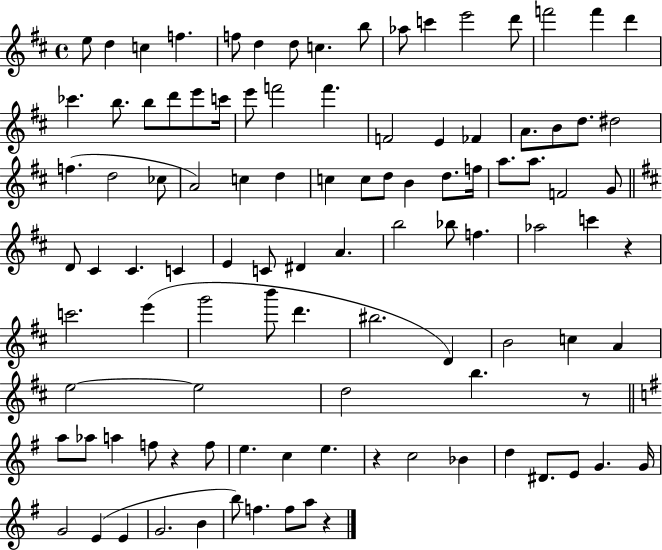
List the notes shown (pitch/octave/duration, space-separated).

E5/e D5/q C5/q F5/q. F5/e D5/q D5/e C5/q. B5/e Ab5/e C6/q E6/h D6/e F6/h F6/q D6/q Cb6/q. B5/e. B5/e D6/e E6/e C6/s E6/e F6/h F6/q. F4/h E4/q Fb4/q A4/e. B4/e D5/e. D#5/h F5/q. D5/h Cb5/e A4/h C5/q D5/q C5/q C5/e D5/e B4/q D5/e. F5/s A5/e. A5/e. F4/h G4/e D4/e C#4/q C#4/q. C4/q E4/q C4/e D#4/q A4/q. B5/h Bb5/e F5/q. Ab5/h C6/q R/q C6/h. E6/q G6/h B6/e D6/q. B#5/h. D4/q B4/h C5/q A4/q E5/h E5/h D5/h B5/q. R/e A5/e Ab5/e A5/q F5/e R/q F5/e E5/q. C5/q E5/q. R/q C5/h Bb4/q D5/q D#4/e. E4/e G4/q. G4/s G4/h E4/q E4/q G4/h. B4/q B5/e F5/q. F5/e A5/e R/q